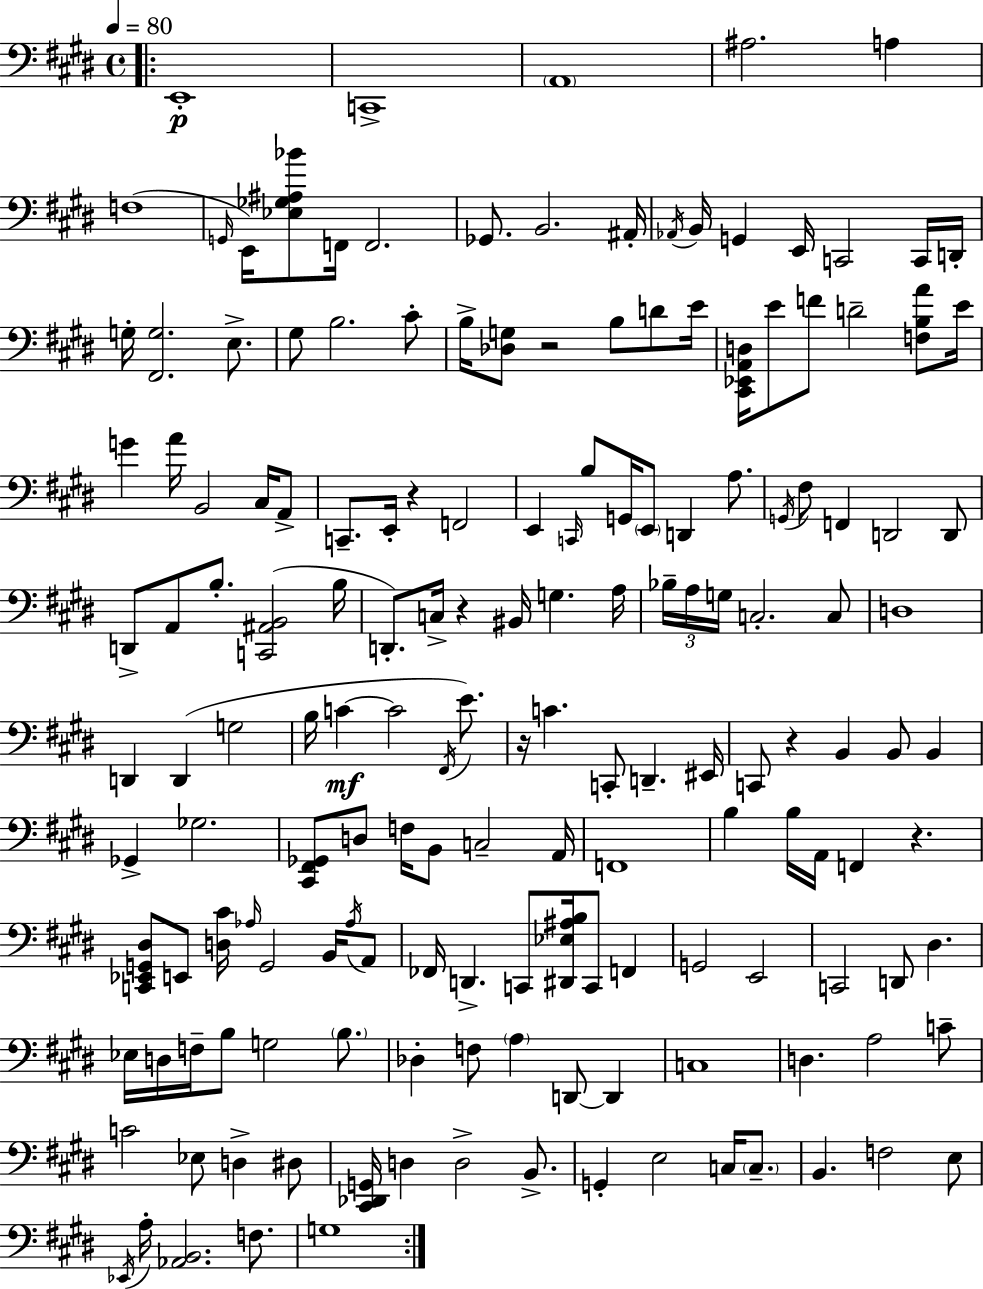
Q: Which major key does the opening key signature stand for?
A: E major